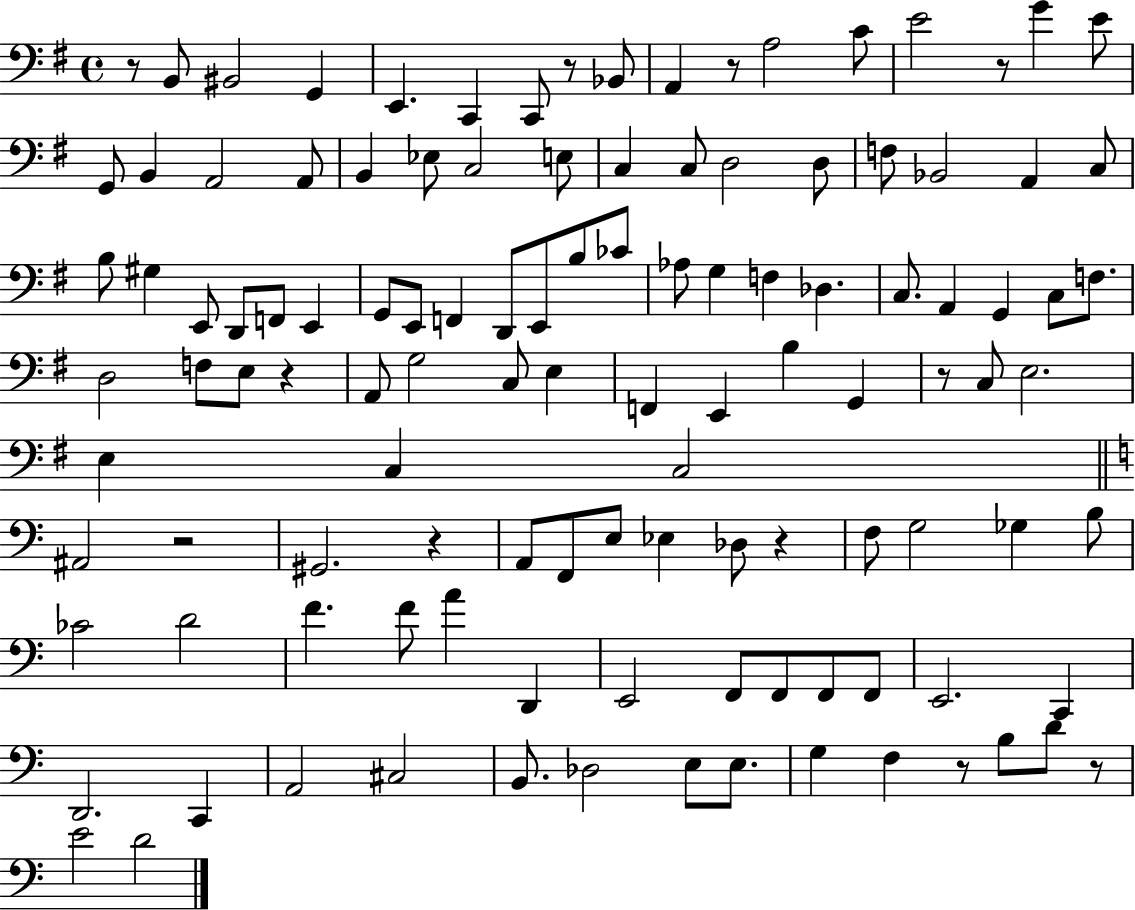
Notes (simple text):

R/e B2/e B#2/h G2/q E2/q. C2/q C2/e R/e Bb2/e A2/q R/e A3/h C4/e E4/h R/e G4/q E4/e G2/e B2/q A2/h A2/e B2/q Eb3/e C3/h E3/e C3/q C3/e D3/h D3/e F3/e Bb2/h A2/q C3/e B3/e G#3/q E2/e D2/e F2/e E2/q G2/e E2/e F2/q D2/e E2/e B3/e Cb4/e Ab3/e G3/q F3/q Db3/q. C3/e. A2/q G2/q C3/e F3/e. D3/h F3/e E3/e R/q A2/e G3/h C3/e E3/q F2/q E2/q B3/q G2/q R/e C3/e E3/h. E3/q C3/q C3/h A#2/h R/h G#2/h. R/q A2/e F2/e E3/e Eb3/q Db3/e R/q F3/e G3/h Gb3/q B3/e Cb4/h D4/h F4/q. F4/e A4/q D2/q E2/h F2/e F2/e F2/e F2/e E2/h. C2/q D2/h. C2/q A2/h C#3/h B2/e. Db3/h E3/e E3/e. G3/q F3/q R/e B3/e D4/e R/e E4/h D4/h